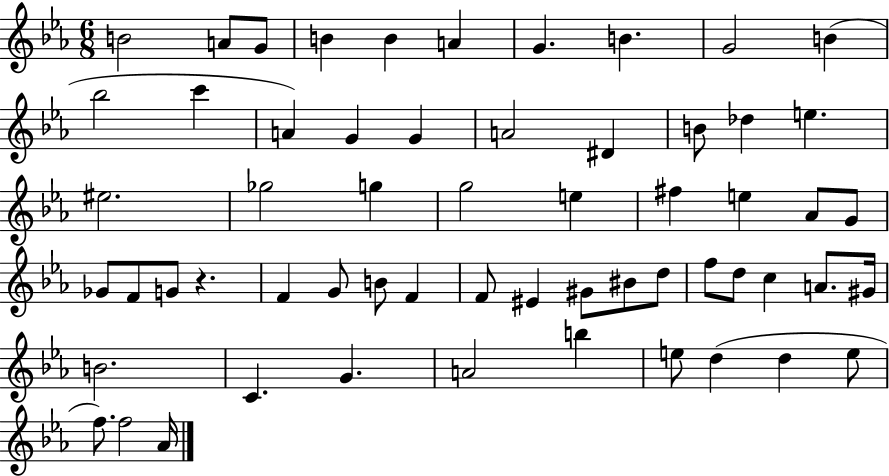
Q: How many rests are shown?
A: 1